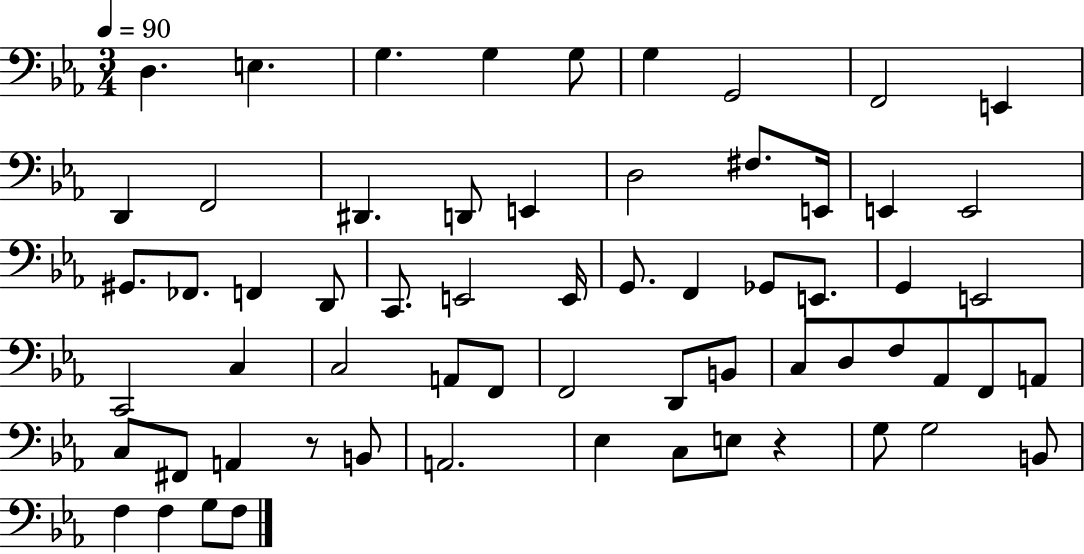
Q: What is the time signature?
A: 3/4